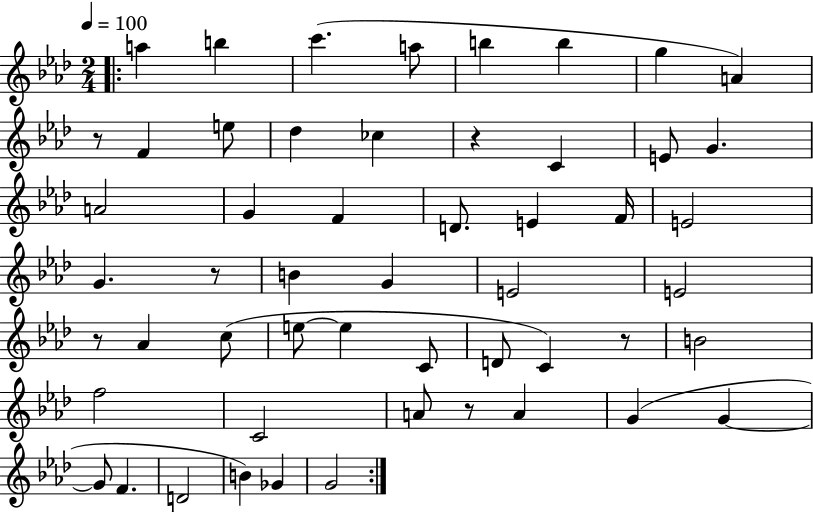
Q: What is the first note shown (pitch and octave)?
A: A5